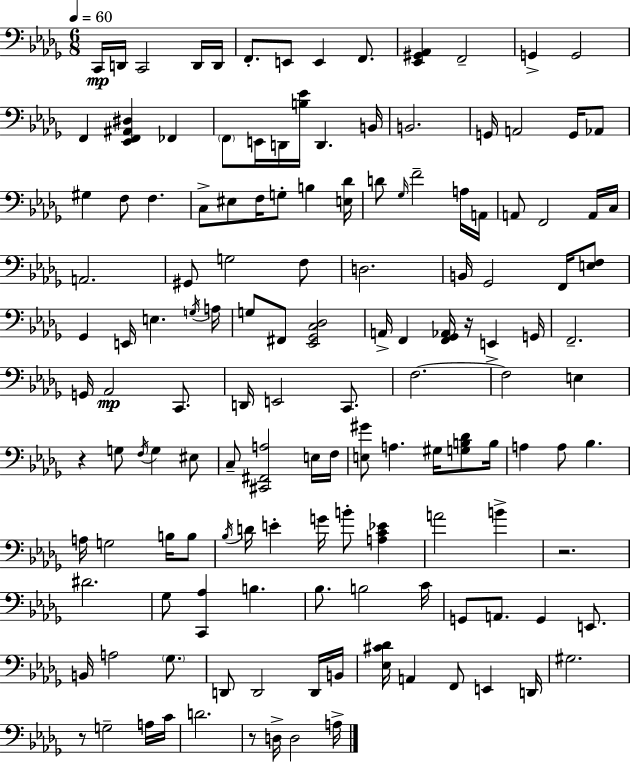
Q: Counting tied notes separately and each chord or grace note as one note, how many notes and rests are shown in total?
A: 141